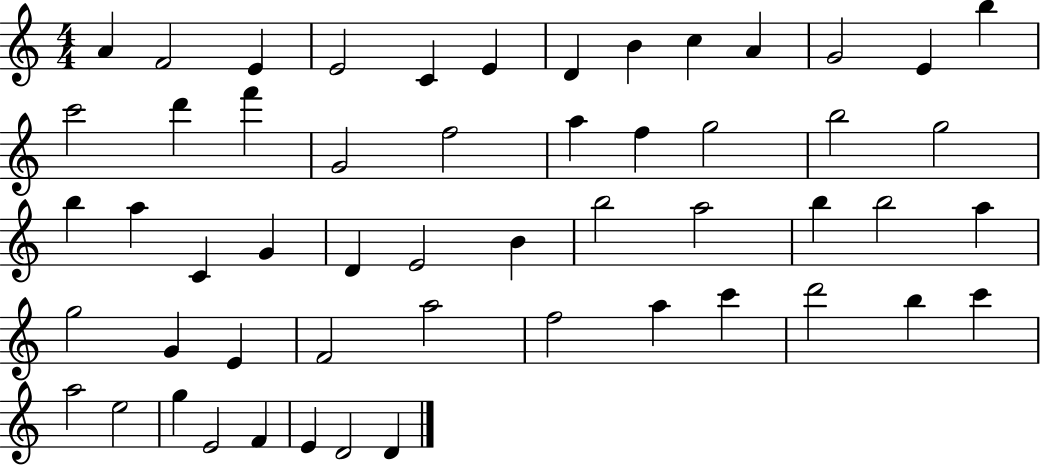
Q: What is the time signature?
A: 4/4